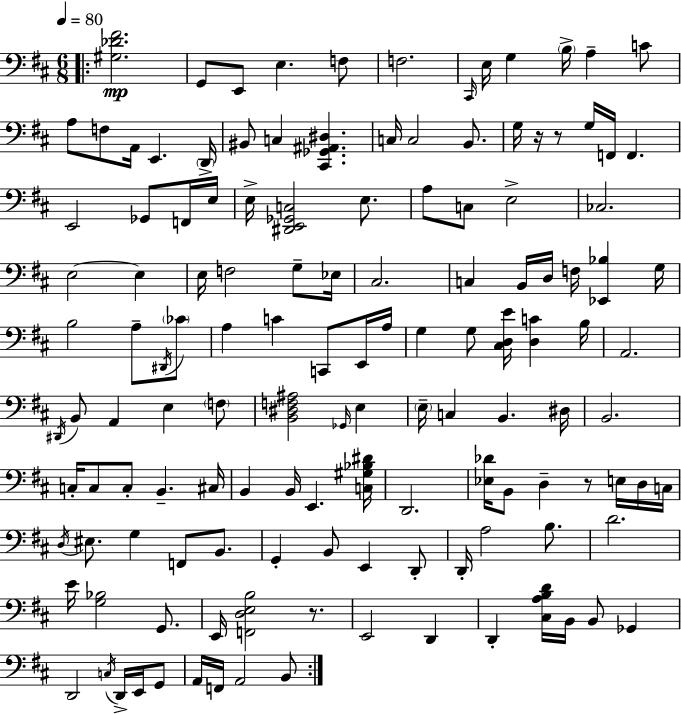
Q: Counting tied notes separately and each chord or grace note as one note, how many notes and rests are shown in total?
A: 133